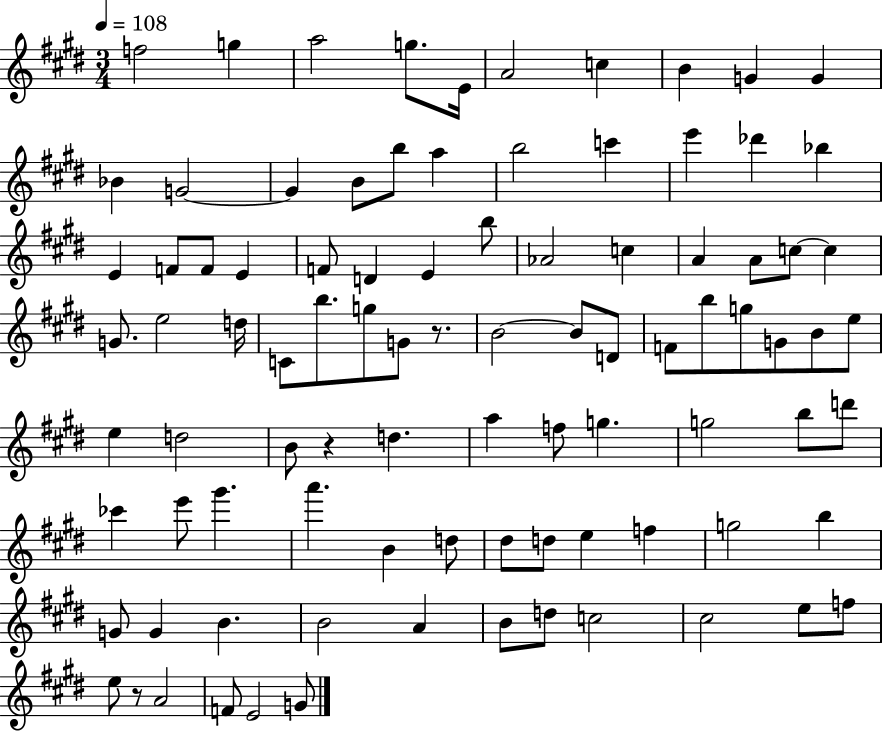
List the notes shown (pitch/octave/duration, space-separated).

F5/h G5/q A5/h G5/e. E4/s A4/h C5/q B4/q G4/q G4/q Bb4/q G4/h G4/q B4/e B5/e A5/q B5/h C6/q E6/q Db6/q Bb5/q E4/q F4/e F4/e E4/q F4/e D4/q E4/q B5/e Ab4/h C5/q A4/q A4/e C5/e C5/q G4/e. E5/h D5/s C4/e B5/e. G5/e G4/e R/e. B4/h B4/e D4/e F4/e B5/e G5/e G4/e B4/e E5/e E5/q D5/h B4/e R/q D5/q. A5/q F5/e G5/q. G5/h B5/e D6/e Cb6/q E6/e G#6/q. A6/q. B4/q D5/e D#5/e D5/e E5/q F5/q G5/h B5/q G4/e G4/q B4/q. B4/h A4/q B4/e D5/e C5/h C#5/h E5/e F5/e E5/e R/e A4/h F4/e E4/h G4/e